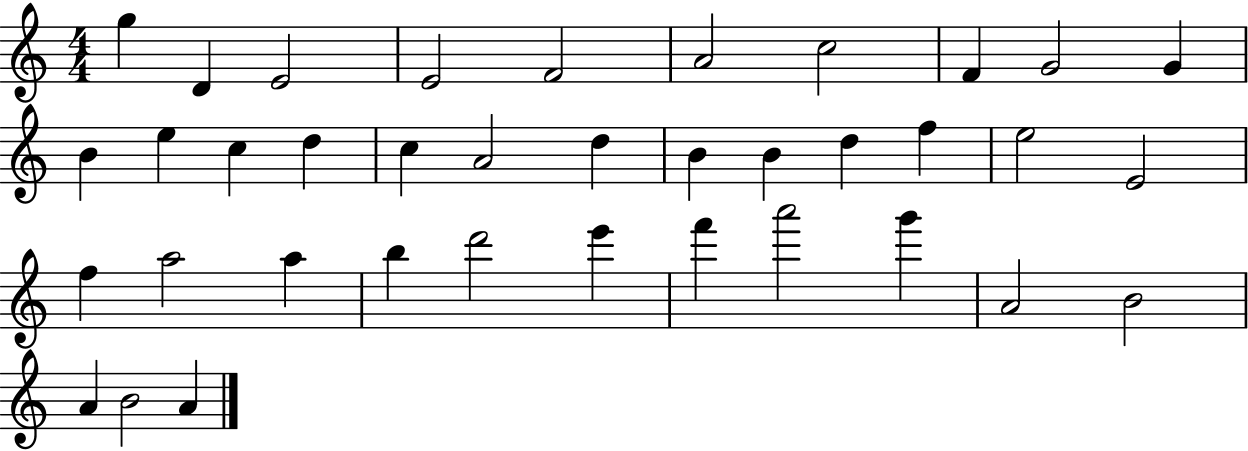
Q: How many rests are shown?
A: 0